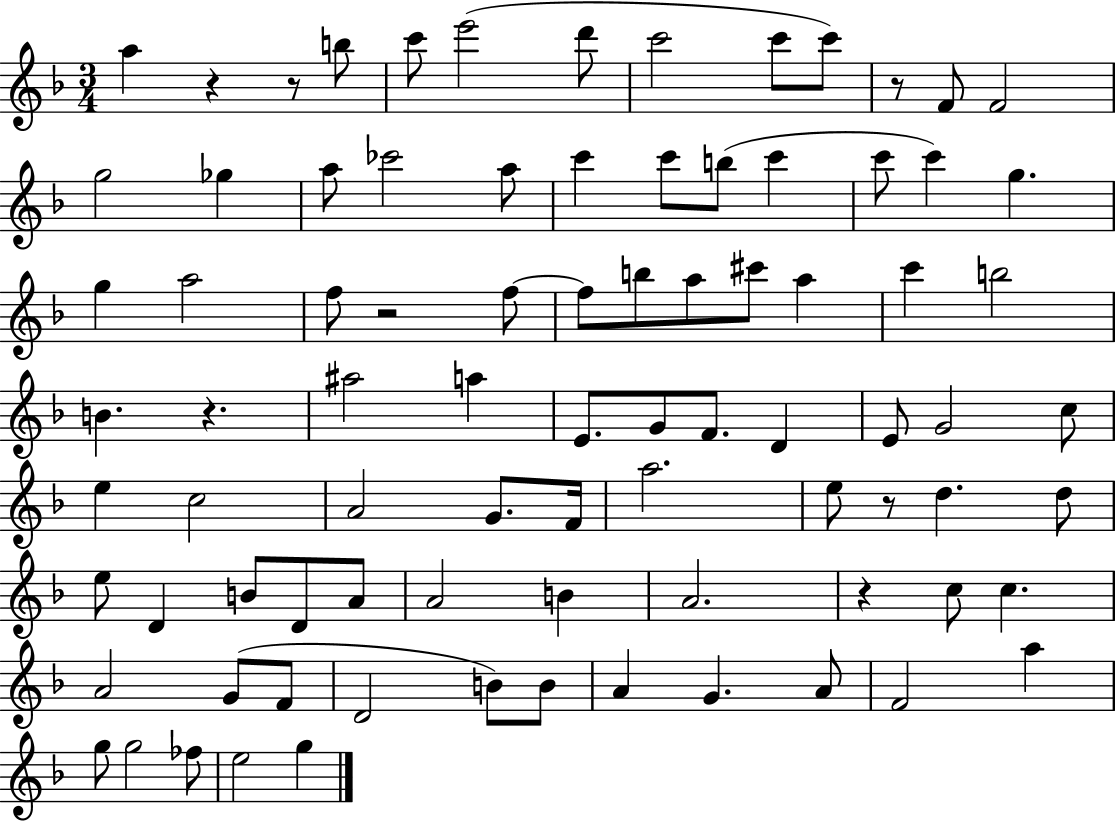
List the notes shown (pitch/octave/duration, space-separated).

A5/q R/q R/e B5/e C6/e E6/h D6/e C6/h C6/e C6/e R/e F4/e F4/h G5/h Gb5/q A5/e Cb6/h A5/e C6/q C6/e B5/e C6/q C6/e C6/q G5/q. G5/q A5/h F5/e R/h F5/e F5/e B5/e A5/e C#6/e A5/q C6/q B5/h B4/q. R/q. A#5/h A5/q E4/e. G4/e F4/e. D4/q E4/e G4/h C5/e E5/q C5/h A4/h G4/e. F4/s A5/h. E5/e R/e D5/q. D5/e E5/e D4/q B4/e D4/e A4/e A4/h B4/q A4/h. R/q C5/e C5/q. A4/h G4/e F4/e D4/h B4/e B4/e A4/q G4/q. A4/e F4/h A5/q G5/e G5/h Fb5/e E5/h G5/q